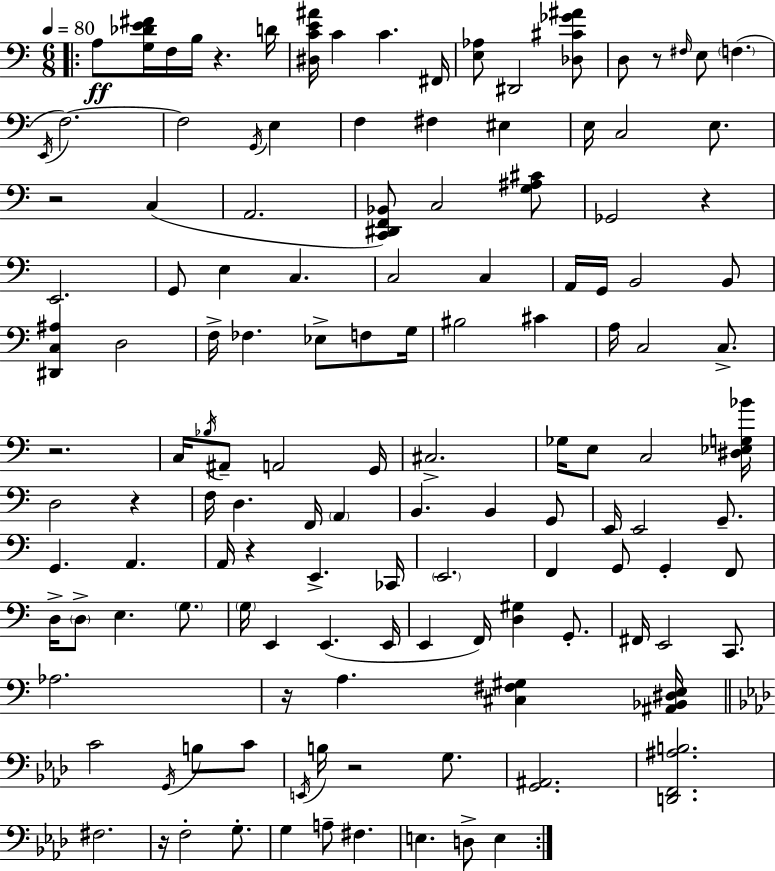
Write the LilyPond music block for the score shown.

{
  \clef bass
  \numericTimeSignature
  \time 6/8
  \key c \major
  \tempo 4 = 80
  \repeat volta 2 { \bar ".|:" a8\ff <g des' e' fis'>16 f16 b16 r4. d'16 | <dis c' e' ais'>16 c'4 c'4. fis,16 | <e aes>8 dis,2 <des cis' ges' ais'>8 | d8 r8 \grace { fis16 } e8 \parenthesize f4.( | \break \acciaccatura { e,16 } f2.~) | f2 \acciaccatura { g,16 } e4 | f4 fis4 eis4 | e16 c2 e8. | \break r2 c4( | a,2. | <c, dis, f, bes,>8) c2 <g ais cis'>8 | ges,2 r4 | \break e,2. | g,8 e4 c4. | c2 c4 | a,16 g,16 b,2 b,8 | \break <dis, c ais>4 d2 | f16-> fes4. ees8-> f8 g16 | bis2 cis'4 | a16 c2 c8.-> | \break r2. | c16 \acciaccatura { bes16 } ais,8-- a,2 g,16 | cis2.-> | ges16 e8 c2 <dis ees g bes'>16 | \break d2 r4 | f16 d4. f,16 \parenthesize a,4 | b,4. b,4 g,8 | e,16 e,2 g,8.-- | \break g,4. a,4. | a,16 r4 e,4.-> ces,16 | \parenthesize e,2. | f,4 g,8 g,4-. f,8 | \break d16-> \parenthesize d8-> e4. \parenthesize g8. | \parenthesize g16 e,4 e,4.( e,16 | e,4 f,16) <d gis>4 g,8.-. | fis,16 e,2 c,8. | \break aes2. | r16 a4. <cis fis gis>4 <ais, bes, dis e>16 | \bar "||" \break \key aes \major c'2 \acciaccatura { g,16 } b8 c'8 | \acciaccatura { e,16 } b16 r2 g8. | <g, ais,>2. | <d, f, ais b>2. | \break fis2. | r16 f2-. g8.-. | g4 a8-- fis4. | e4. d8-> e4 | \break }
}